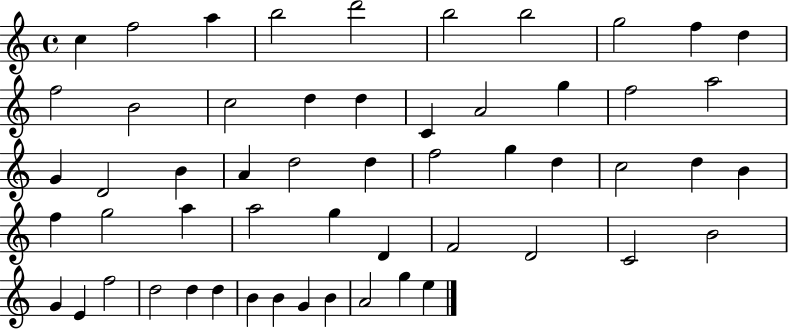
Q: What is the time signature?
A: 4/4